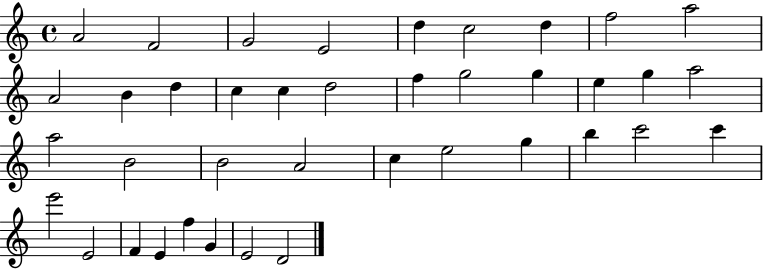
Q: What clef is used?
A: treble